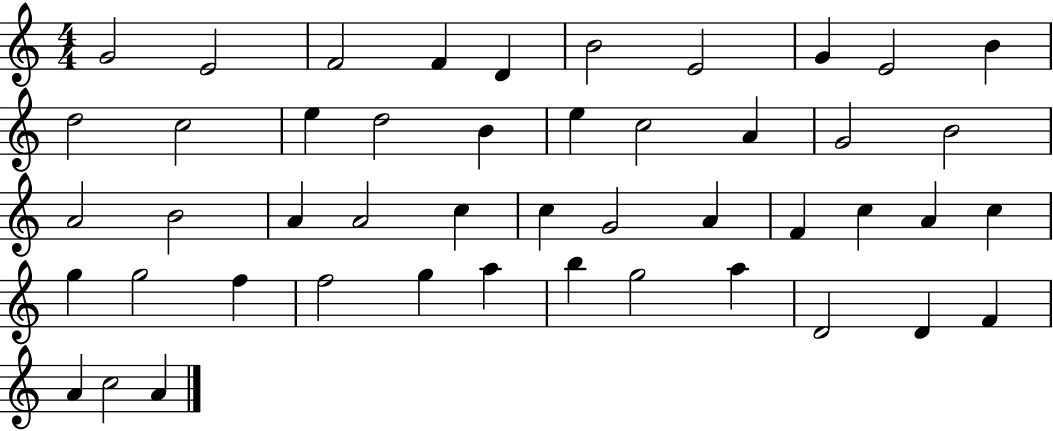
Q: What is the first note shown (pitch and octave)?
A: G4